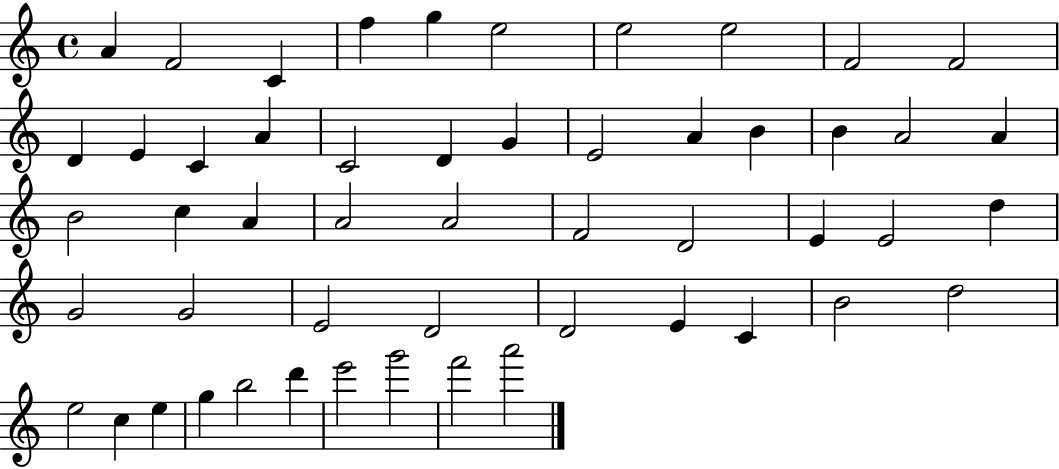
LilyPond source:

{
  \clef treble
  \time 4/4
  \defaultTimeSignature
  \key c \major
  a'4 f'2 c'4 | f''4 g''4 e''2 | e''2 e''2 | f'2 f'2 | \break d'4 e'4 c'4 a'4 | c'2 d'4 g'4 | e'2 a'4 b'4 | b'4 a'2 a'4 | \break b'2 c''4 a'4 | a'2 a'2 | f'2 d'2 | e'4 e'2 d''4 | \break g'2 g'2 | e'2 d'2 | d'2 e'4 c'4 | b'2 d''2 | \break e''2 c''4 e''4 | g''4 b''2 d'''4 | e'''2 g'''2 | f'''2 a'''2 | \break \bar "|."
}